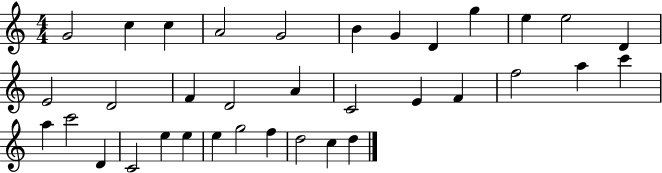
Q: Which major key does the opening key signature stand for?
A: C major